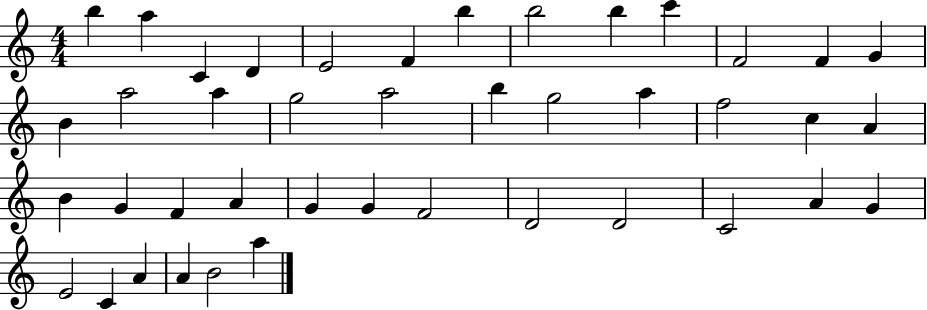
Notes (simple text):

B5/q A5/q C4/q D4/q E4/h F4/q B5/q B5/h B5/q C6/q F4/h F4/q G4/q B4/q A5/h A5/q G5/h A5/h B5/q G5/h A5/q F5/h C5/q A4/q B4/q G4/q F4/q A4/q G4/q G4/q F4/h D4/h D4/h C4/h A4/q G4/q E4/h C4/q A4/q A4/q B4/h A5/q